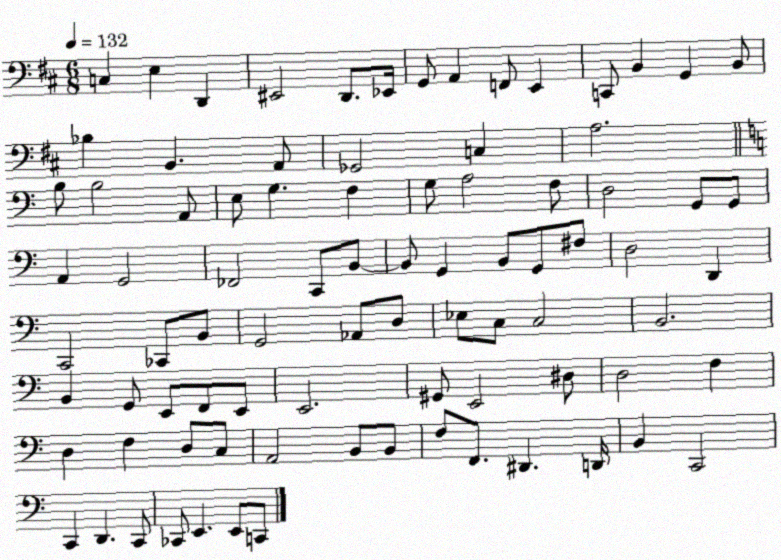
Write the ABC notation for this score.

X:1
T:
M:6/8
L:1/8
Q:1/4=132
K:D clef=bass
=C,2 E,2 D,,2 | ^E,,4 D,,3/2 _E,,/2 | G,, A,,2 =F,, E,,2 | =C,, B,,2 G,,2 B,, |
_B,2 =B,,3 A,, | _G,,4 =C,2 | A,6 ||
K:C clef=bass
B, B,4 A,, | E, G,3 F,2 | G, A,4 F, | D,4 G,, G,, |
A,,2 G,,4 | _F,,4 C,, B,,- | B,, G,,2 B,, G,, ^F, | D,4 D,,2 |
C,,4 _C,, B,, | G,,4 _A,, D, | _E, C, C,4 | B,,6 |
B,,2 G,, E,, F,, E,, | E,,6 | ^G,, E,,4 ^D, | D,4 F,2 |
D,2 F,2 D, C, | A,,4 B,, B,, | F, F,,3/2 ^D,,3 =D,,/2 | B,,2 C,,4 |
C,,2 D,,3 C,, | _C,, E,,3 E,, =C,, |]